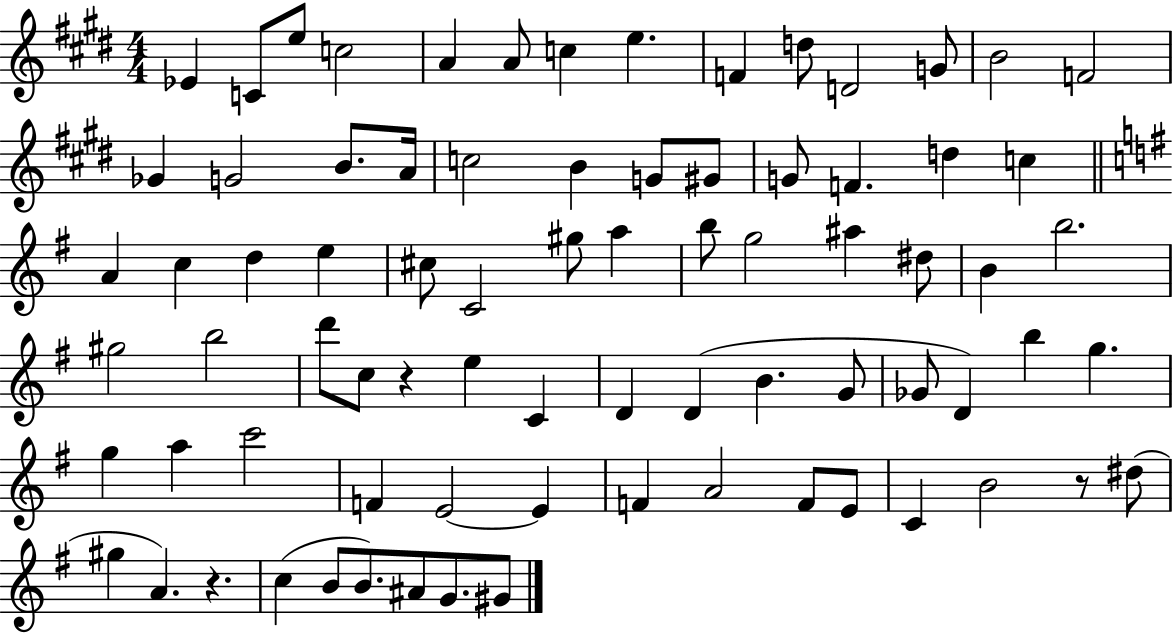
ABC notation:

X:1
T:
M:4/4
L:1/8
K:E
_E2 =C =e =c4 | A2 A =c2 e3 | =F2 =d =D4 =G | B4 =F4 |
_G2 =G4 B3/2 A/2 | =c4 B2 =G ^G | =G =F3 =d2 =c2 ||
K:Em
A2 c2 d2 e2 | ^c =C4 ^g a2 | b g4 ^a2 ^d | B2 b6 |
^g4 b4 | d' c z2 e2 C2 | D2 (D2 B3 G | _G D2) b2 =g3 |
g2 a2 c'4 | =F2 E4- E2 | =F2 A4 =F E | C2 B4 z (^d |
^g2 A3) z3 | (c2 B B3/2) ^A G3/2 ^G |]